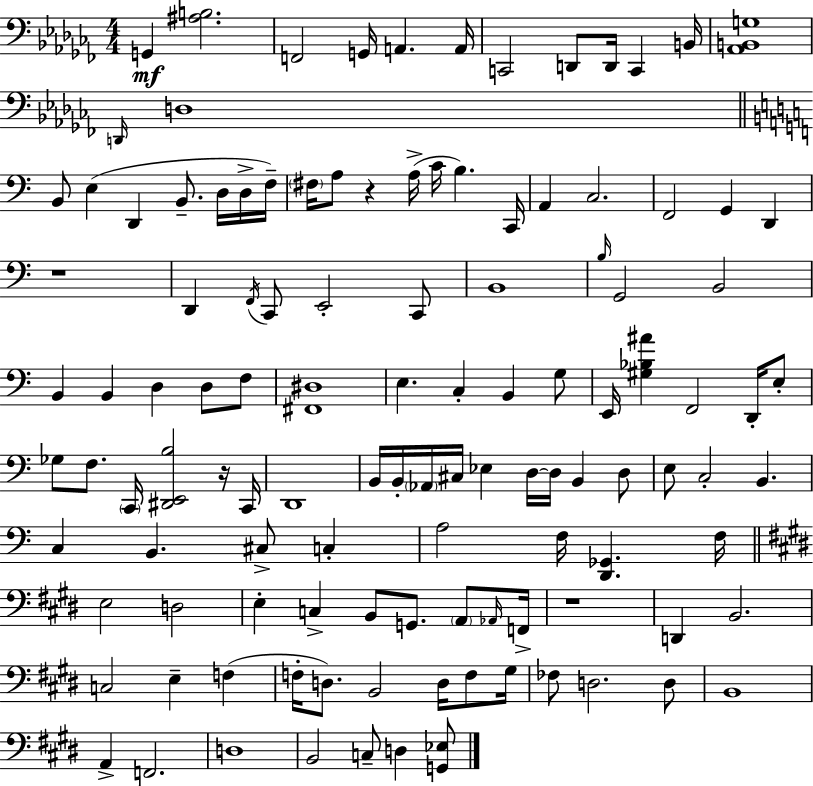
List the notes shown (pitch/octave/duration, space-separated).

G2/q [A#3,B3]/h. F2/h G2/s A2/q. A2/s C2/h D2/e D2/s C2/q B2/s [Ab2,B2,G3]/w {D2/s} D3/w B2/e E3/q D2/q B2/e. D3/s D3/s F3/s F#3/s A3/e R/q A3/s C4/s B3/q. C2/s A2/q C3/h. F2/h G2/q D2/q R/w D2/q {F2/s} C2/e E2/h C2/e B2/w {B3/s} G2/h B2/h B2/q B2/q D3/q D3/e F3/e [F#2,D#3]/w E3/q. C3/q B2/q G3/e E2/s [G#3,Bb3,A#4]/q F2/h D2/s E3/e Gb3/e F3/e. C2/s [D#2,E2,B3]/h R/s C2/s D2/w B2/s B2/s Ab2/s C#3/s Eb3/q D3/s D3/s B2/q D3/e E3/e C3/h B2/q. C3/q B2/q. C#3/e C3/q A3/h F3/s [D2,Gb2]/q. F3/s E3/h D3/h E3/q C3/q B2/e G2/e. A2/e {Ab2/s} F2/s R/w D2/q B2/h. C3/h E3/q F3/q F3/s D3/e. B2/h D3/s F3/e G#3/s Fb3/e D3/h. D3/e B2/w A2/q F2/h. D3/w B2/h C3/e D3/q [G2,Eb3]/e